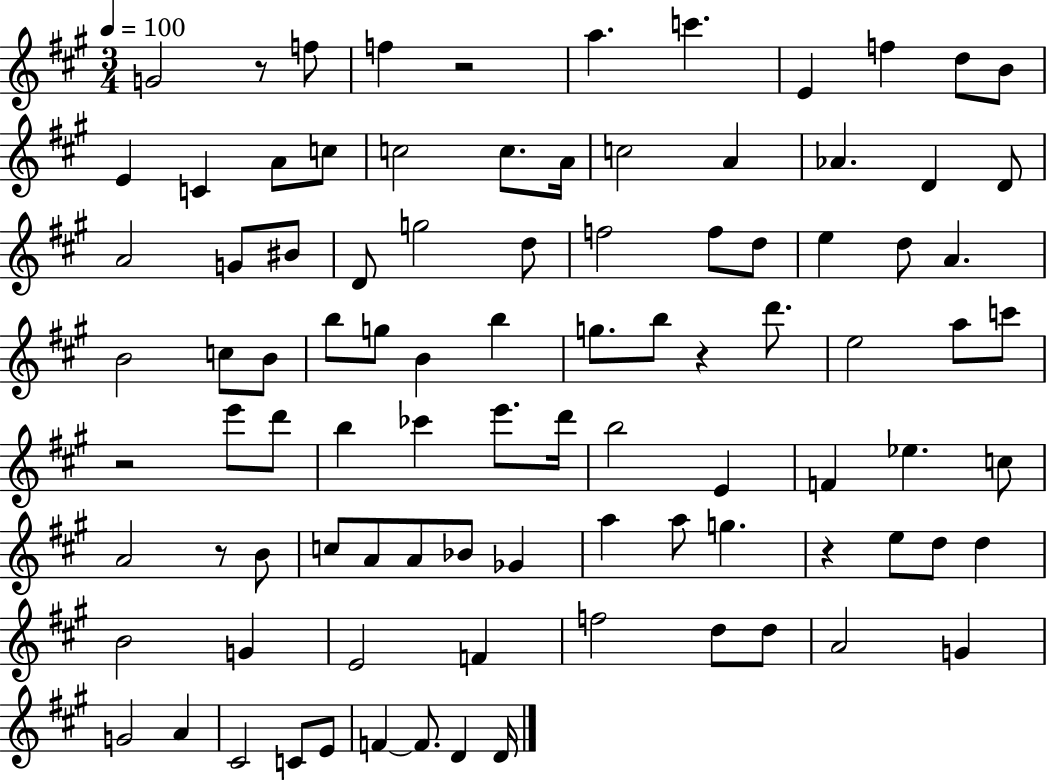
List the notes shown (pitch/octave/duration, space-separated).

G4/h R/e F5/e F5/q R/h A5/q. C6/q. E4/q F5/q D5/e B4/e E4/q C4/q A4/e C5/e C5/h C5/e. A4/s C5/h A4/q Ab4/q. D4/q D4/e A4/h G4/e B#4/e D4/e G5/h D5/e F5/h F5/e D5/e E5/q D5/e A4/q. B4/h C5/e B4/e B5/e G5/e B4/q B5/q G5/e. B5/e R/q D6/e. E5/h A5/e C6/e R/h E6/e D6/e B5/q Cb6/q E6/e. D6/s B5/h E4/q F4/q Eb5/q. C5/e A4/h R/e B4/e C5/e A4/e A4/e Bb4/e Gb4/q A5/q A5/e G5/q. R/q E5/e D5/e D5/q B4/h G4/q E4/h F4/q F5/h D5/e D5/e A4/h G4/q G4/h A4/q C#4/h C4/e E4/e F4/q F4/e. D4/q D4/s